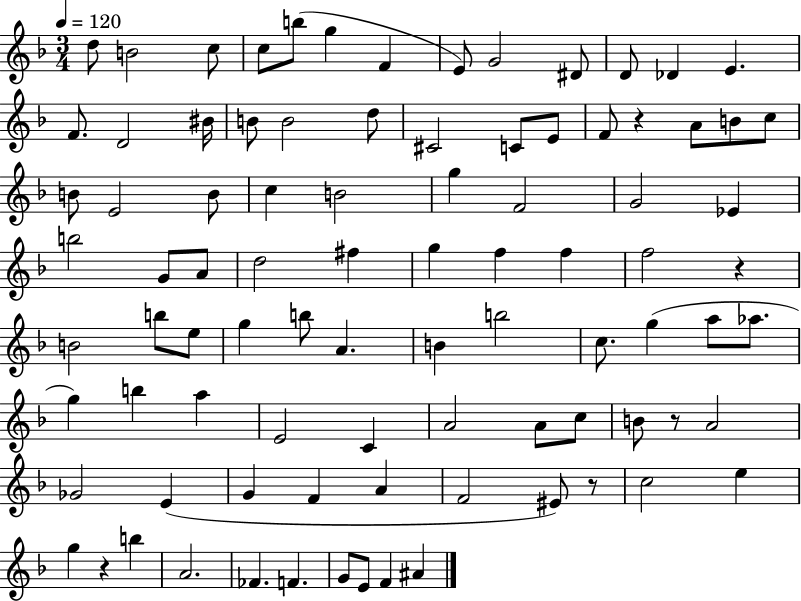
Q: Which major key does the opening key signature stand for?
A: F major